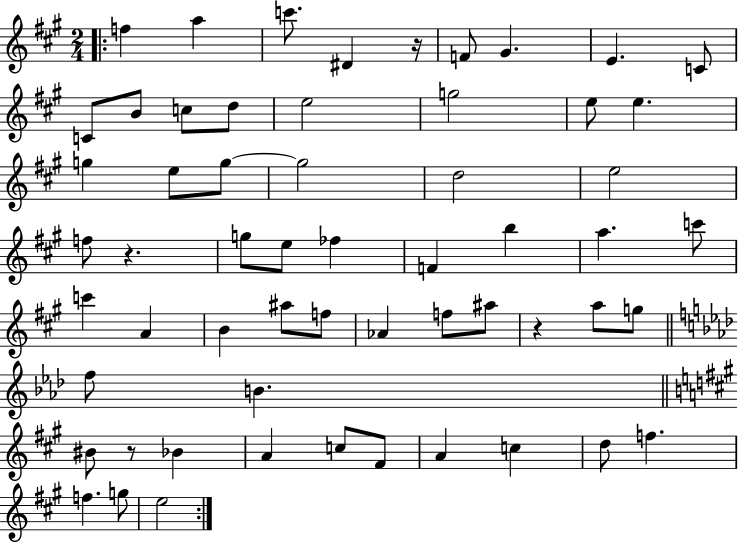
F5/q A5/q C6/e. D#4/q R/s F4/e G#4/q. E4/q. C4/e C4/e B4/e C5/e D5/e E5/h G5/h E5/e E5/q. G5/q E5/e G5/e G5/h D5/h E5/h F5/e R/q. G5/e E5/e Fb5/q F4/q B5/q A5/q. C6/e C6/q A4/q B4/q A#5/e F5/e Ab4/q F5/e A#5/e R/q A5/e G5/e F5/e B4/q. B#4/e R/e Bb4/q A4/q C5/e F#4/e A4/q C5/q D5/e F5/q. F5/q. G5/e E5/h